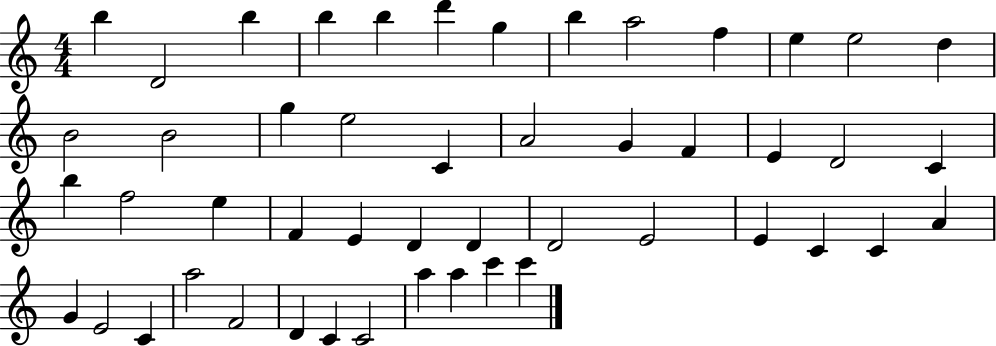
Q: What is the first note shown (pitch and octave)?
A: B5